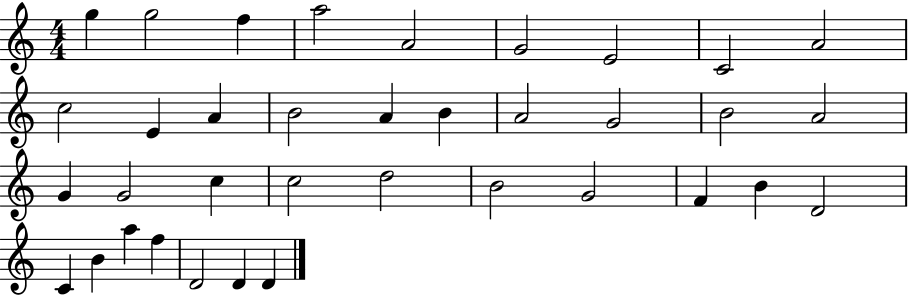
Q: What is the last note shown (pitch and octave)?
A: D4